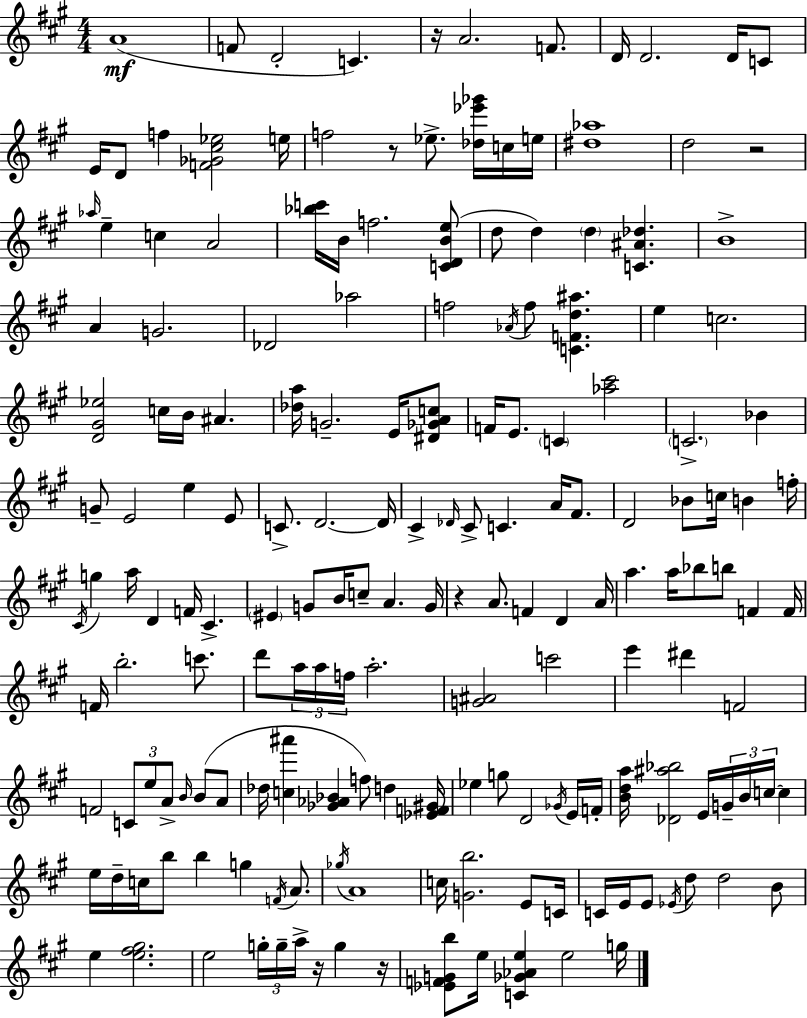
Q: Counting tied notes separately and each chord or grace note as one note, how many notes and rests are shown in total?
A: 177